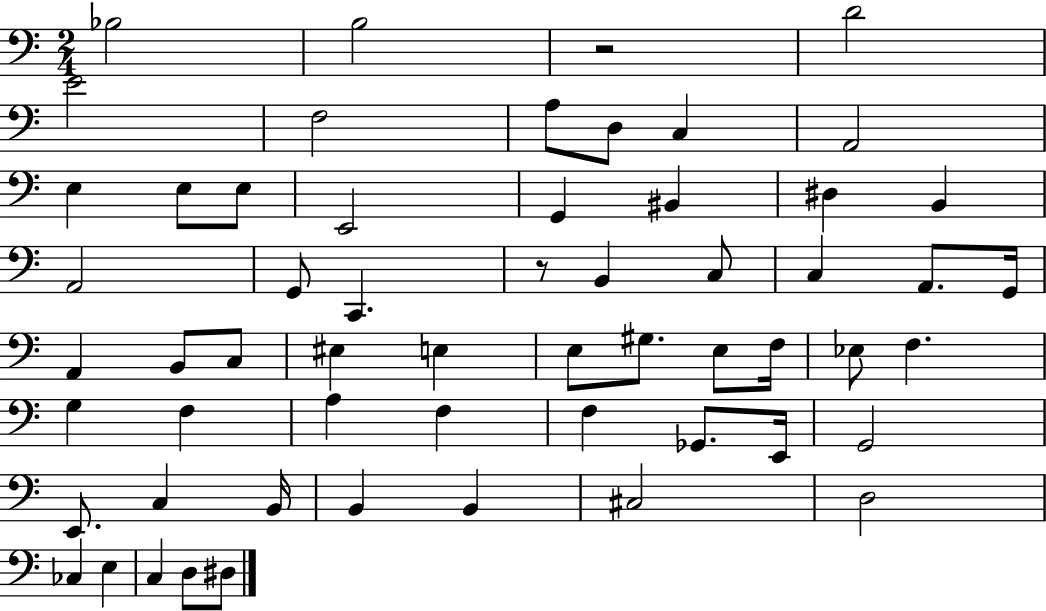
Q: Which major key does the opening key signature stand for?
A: C major